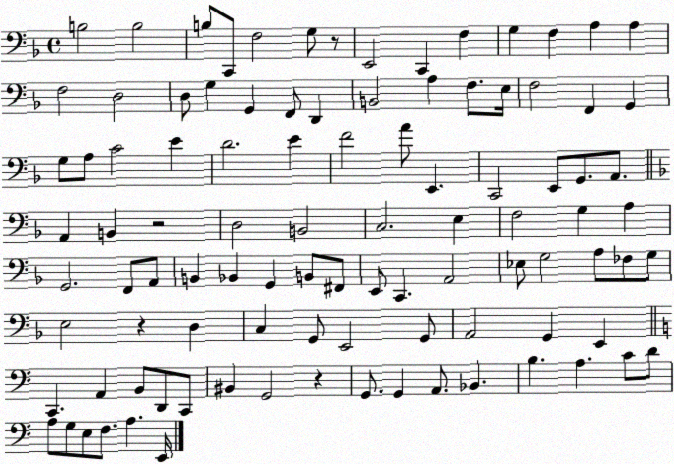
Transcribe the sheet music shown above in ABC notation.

X:1
T:
M:C
L:1/8
K:F clef=bass
=B,4 =B,4 | =B, C,, F,4 G, z | E,,4 C,,2 F,2 | G,2 F,2 A,2 A,2 |
F,4 D,4 | D, G,2 G,,2 F,, D,,2 | =B,,4 A,2 F,3/2 E,/2 | F,4 F,,2 G,,2 |
G, A, C4 E2 | D6 E2 | F4 A E,,3 | C,,4 E,, G,,3/2 A,,3/2 ||
K:Dm clef=bass
A,,2 =B,,2 z4 | D,4 =B,,4 | C,6 E,2 | F,4 G,2 A,2 |
G,,6 F,, A,, | =B,,2 _B,,2 G,,2 =B,, ^F,, | E,, C,,3 A,,4 | _E, G,4 A, _F, G, |
E,4 z2 D,2 | C,2 G,, E,,4 G,, | A,,4 G,,2 E,,2 ||
K:C clef=bass
C,,3 A,,2 B,, D,, C,, | ^B,,2 G,,4 z2 | G,,3/2 G,,2 A,,3/2 _B,,3 | B,3 A,3 C D |
A, G, E, F,3/2 A,3 E,,/2 |]